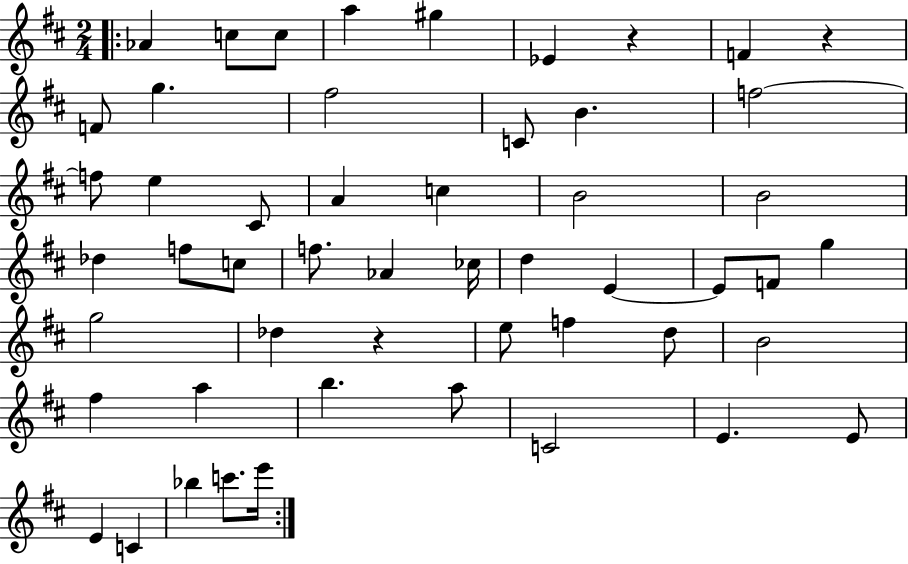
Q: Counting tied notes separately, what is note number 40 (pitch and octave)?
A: B5